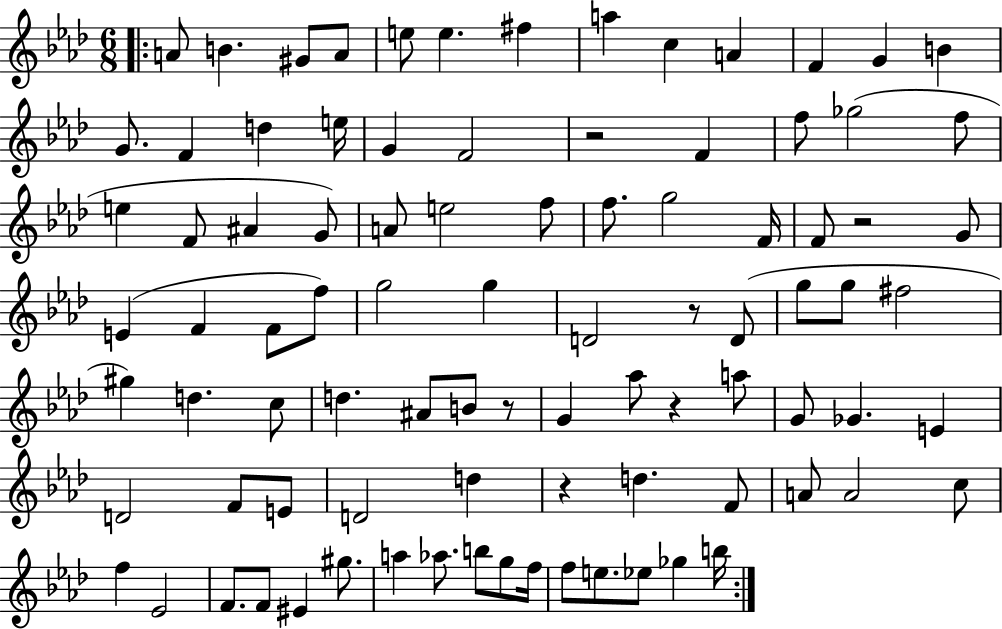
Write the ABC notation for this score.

X:1
T:
M:6/8
L:1/8
K:Ab
|: =A =B3 ^G =A | =e =e3 ^f2 | =a2 c2 =A2 | F2 G2 =B2 |
G3/2 F2 =d2 =e/2 | G2 F4 | z4 F2 | f (_g4 f |
=e2 F ^A2 G) | =A =e4 f | f3/2 g4 F/2 | F z4 G |
(=E2 F2 F f) | g4 g2 | =D4 z (=D | g g ^f4 |
^g2) =d3 c | =d3 ^A =B z | G2 a z2 =a | G _G3 =E2 |
=D4 F =E | =D4 =d2 | z2 =d3 F | =A =A4 c |
f2 E4 | F3/2 F ^E2 ^g3/2 | =a2 _a3/2 =b g f/2 | f =e3/2 _e _g2 =b/2 :|